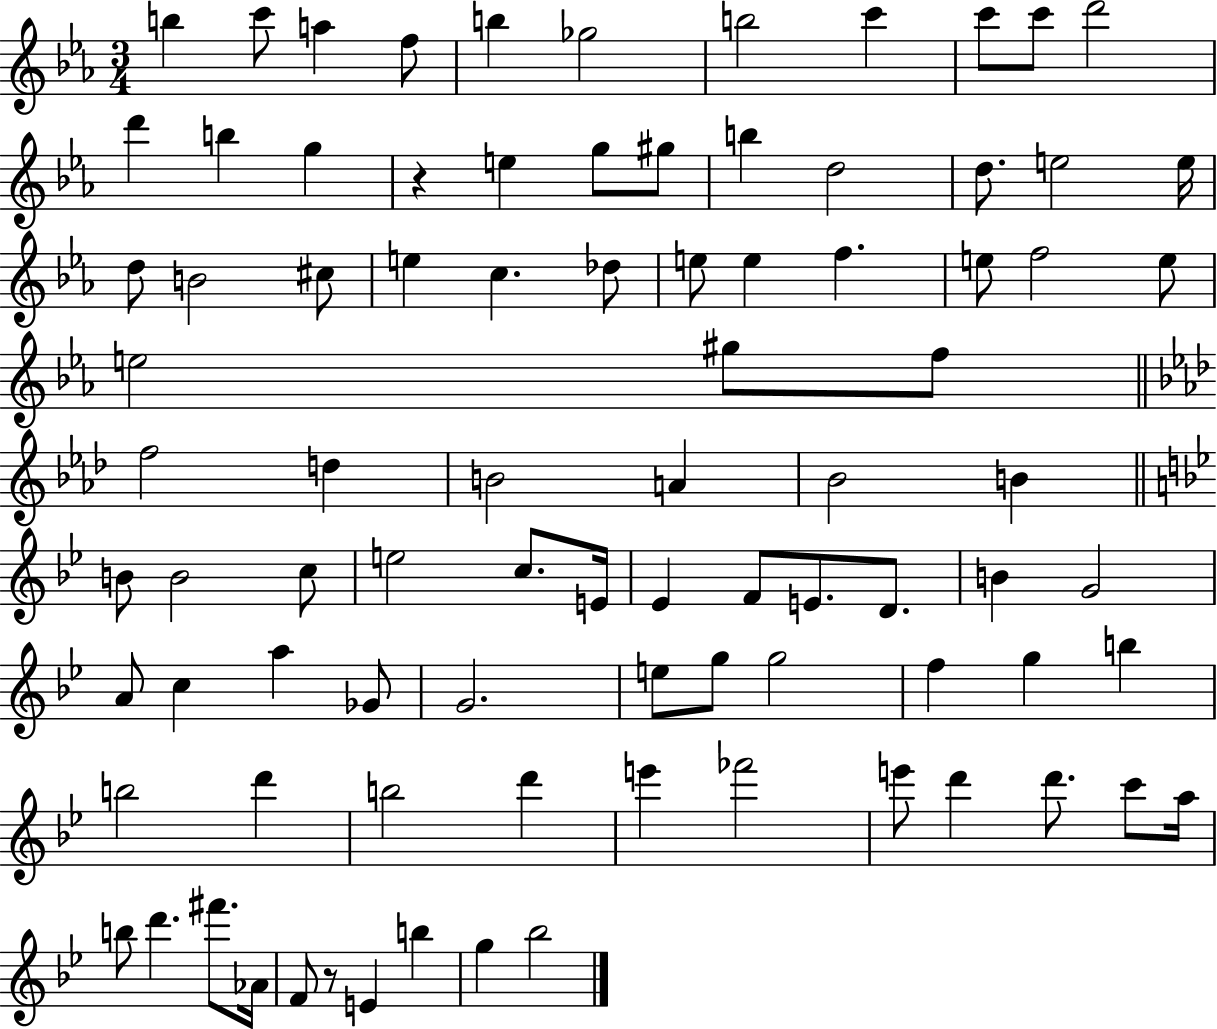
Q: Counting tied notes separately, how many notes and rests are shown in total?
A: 88